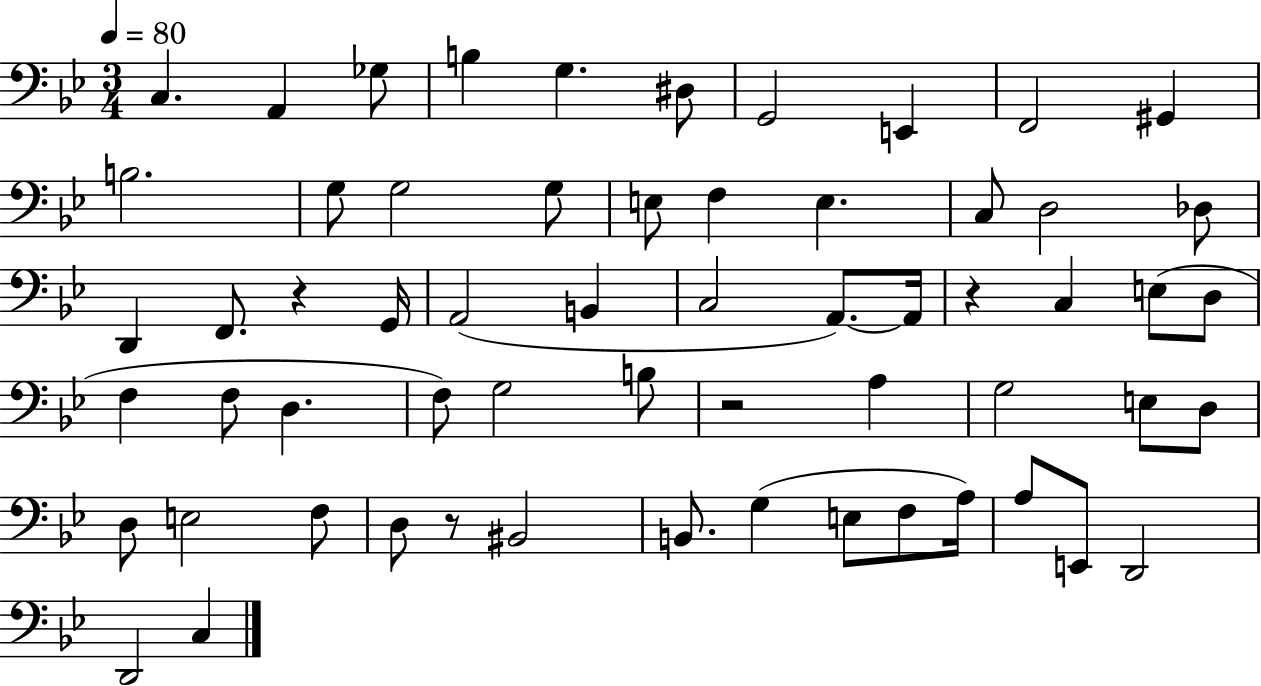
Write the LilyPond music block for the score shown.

{
  \clef bass
  \numericTimeSignature
  \time 3/4
  \key bes \major
  \tempo 4 = 80
  c4. a,4 ges8 | b4 g4. dis8 | g,2 e,4 | f,2 gis,4 | \break b2. | g8 g2 g8 | e8 f4 e4. | c8 d2 des8 | \break d,4 f,8. r4 g,16 | a,2( b,4 | c2 a,8.~) a,16 | r4 c4 e8( d8 | \break f4 f8 d4. | f8) g2 b8 | r2 a4 | g2 e8 d8 | \break d8 e2 f8 | d8 r8 bis,2 | b,8. g4( e8 f8 a16) | a8 e,8 d,2 | \break d,2 c4 | \bar "|."
}